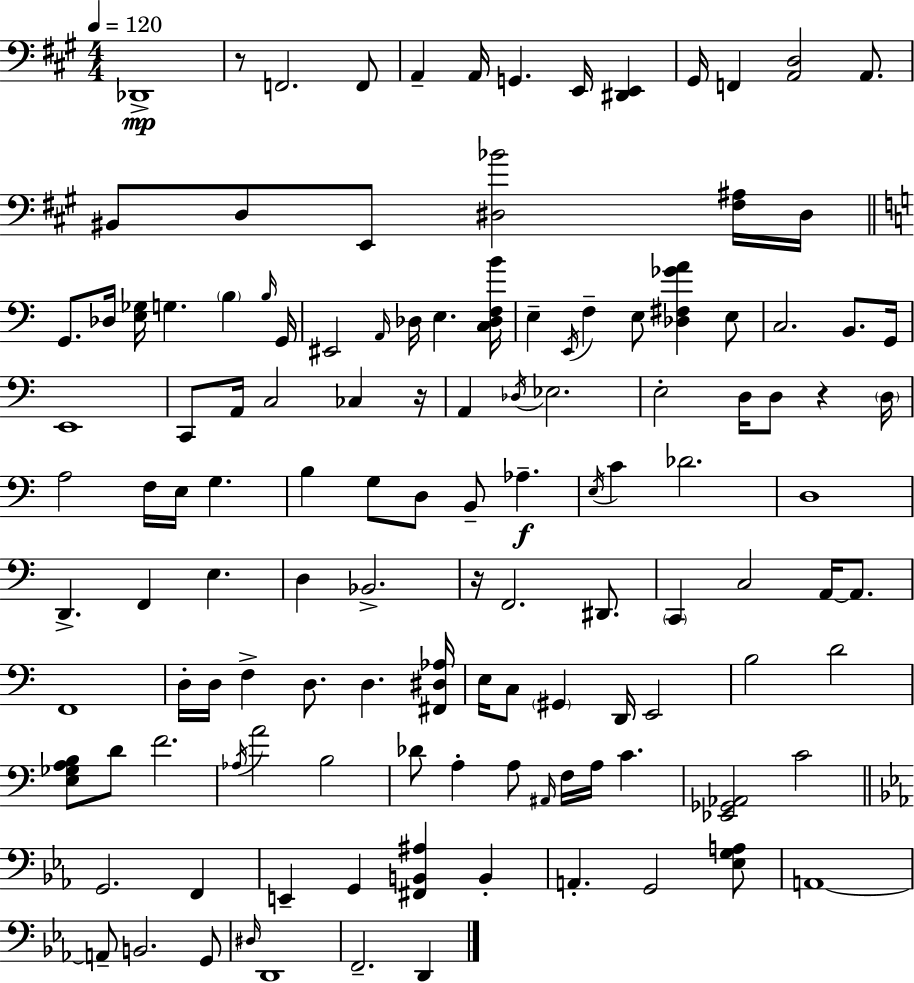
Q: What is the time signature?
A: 4/4